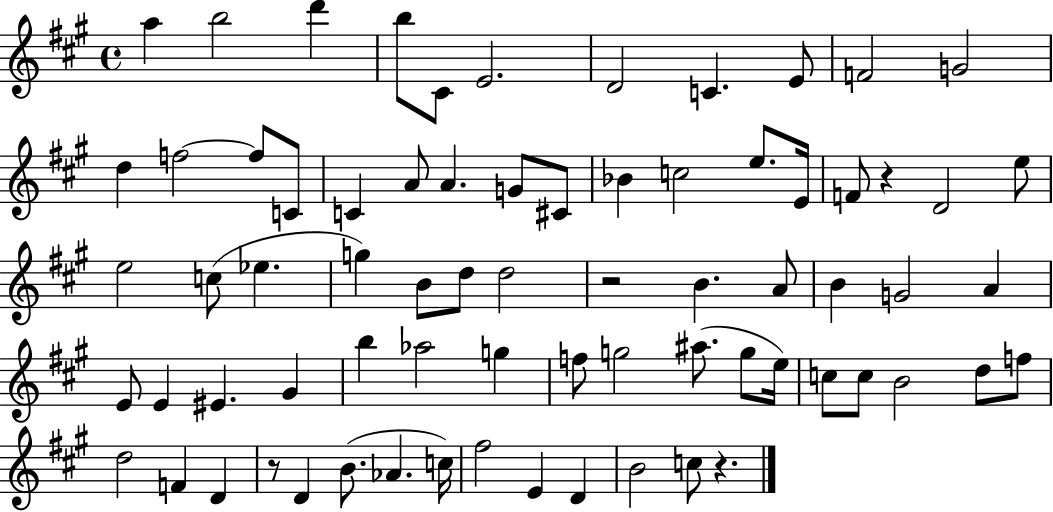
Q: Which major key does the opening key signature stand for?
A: A major